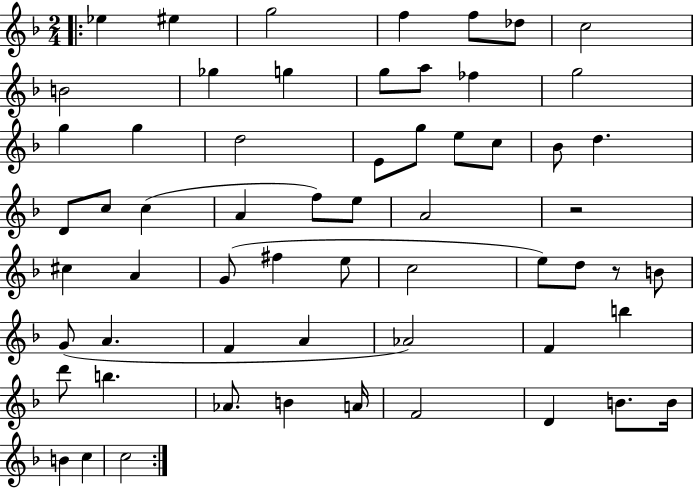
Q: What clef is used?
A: treble